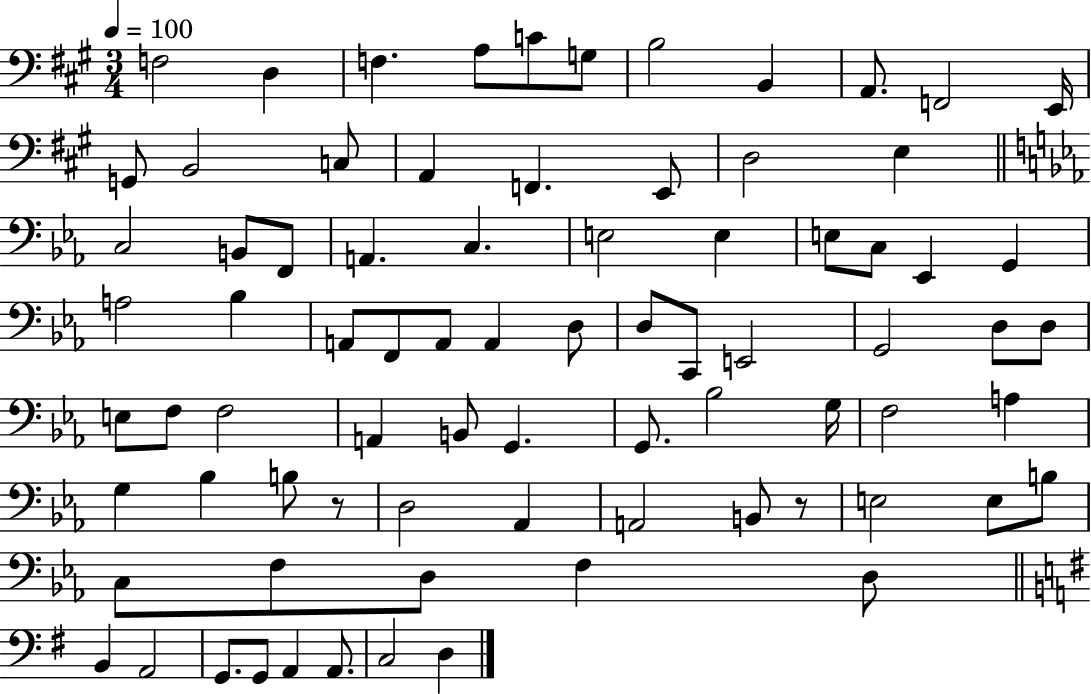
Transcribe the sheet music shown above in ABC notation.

X:1
T:
M:3/4
L:1/8
Q:1/4=100
K:A clef=bass
=F,4 D,2 | =F,3 A, =C =G, | B,4 B,,2 | A,,3/2 =F,,4 E,,/2 |
=G,, B,,4 =C, | A,,2 =F,,3 E,, | D,4 E,2 ||
K:Eb clef=bass
C,4 =B,, F,, | =A,,3 C,3 | =E,4 =E,2 | =E, C, _E,,2 G,,2 |
=A,4 B,2 | =A,, F,, =A,, =A,,2 D, | D, C,, =E,,4 | G,,4 D, D, |
=E, F, F,4 | =A,,2 =B,, G,,3 | G,,3/2 B,4 G,/2 | F,4 =A,2 |
G,2 B,2 =B, z | D,4 A,,2 | =A,,4 =B,, z | =E,4 =E, =B, |
C, F, D, F,2 D, ||
K:G clef=bass
B,,2 A,,4 | G,,3/2 G,, A,,2 A,,3/2 | C,4 D,2 |]